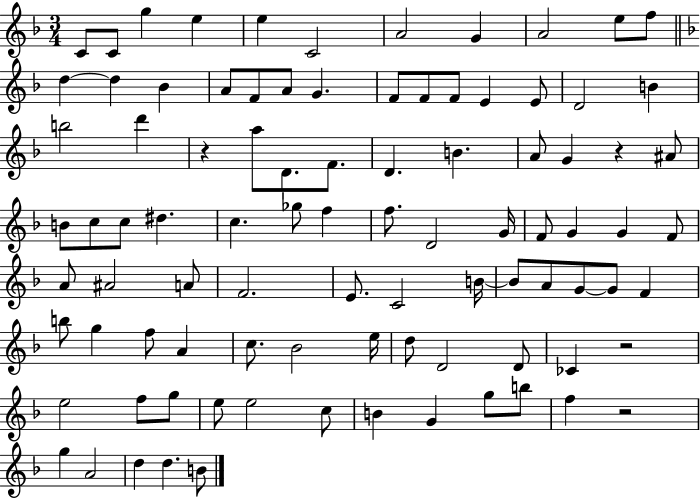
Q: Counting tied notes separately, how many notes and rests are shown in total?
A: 92